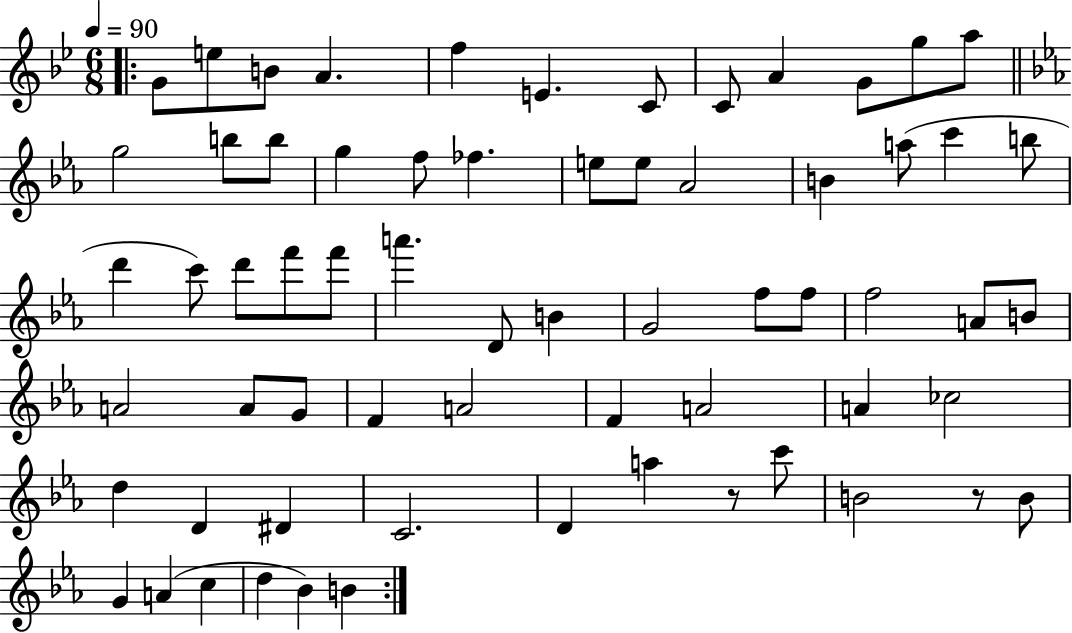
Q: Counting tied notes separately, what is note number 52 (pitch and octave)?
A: C4